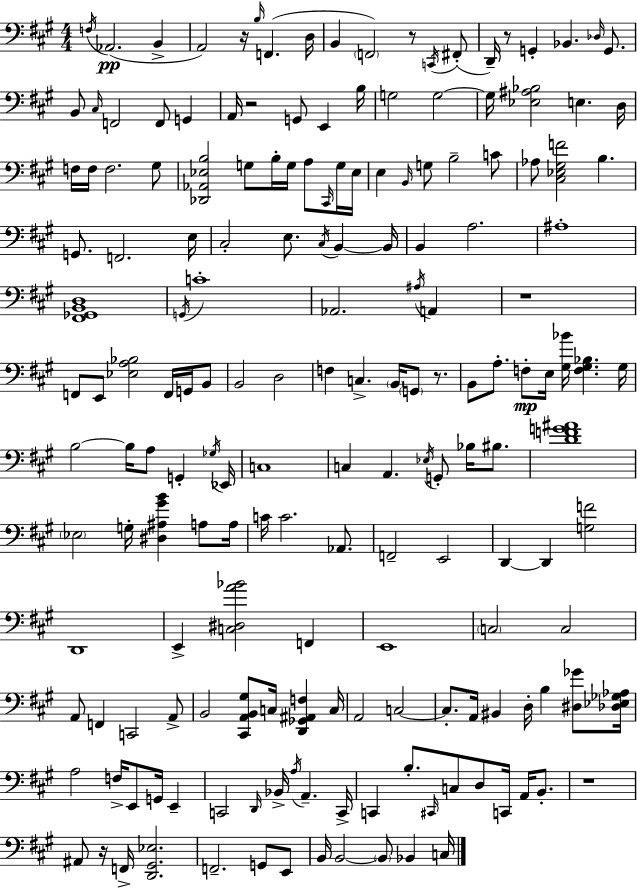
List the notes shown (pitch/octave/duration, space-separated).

{F3/s} Ab2/h. B2/q A2/h R/s {B3/s} F2/q. D3/s B2/q F2/h R/e {C2/s} F#2/e D2/s R/e G2/q Bb2/q. {Db3/s} G2/e. B2/e {C#3/s} F2/h F2/e G2/q A2/s R/h G2/e E2/q B3/s G3/h G3/h G3/s [Eb3,A#3,Bb3]/h E3/q. D3/s F3/s F3/s F3/h. G#3/e [Db2,Ab2,Eb3,B3]/h G3/e B3/s G3/s A3/e {C#2/s} G3/s Eb3/s E3/q {B2/s} G3/e B3/h C4/e Ab3/e [C#3,Eb3,G#3,F4]/h B3/q. G2/e. F2/h. E3/s C#3/h E3/e. {C#3/s} B2/q B2/s B2/q A3/h. A#3/w [F#2,Gb2,B2,D3]/w {G2/s} C4/w Ab2/h. {A#3/s} A2/q R/w F2/e E2/e [Eb3,A3,Bb3]/h F2/s G2/s B2/e B2/h D3/h F3/q C3/q. B2/s G2/e R/e. B2/e A3/e. F3/e E3/s [G#3,Bb4]/s [F3,G#3,Bb3]/q. G#3/s B3/h B3/s A3/e G2/q {Gb3/s} Eb2/s C3/w C3/q A2/q. {Eb3/s} G2/e Bb3/s B#3/e. [D4,F4,G4,A#4]/w Eb3/h G3/s [D#3,A#3,G#4,B4]/q A3/e A3/s C4/s C4/h. Ab2/e. F2/h E2/h D2/q D2/q [G3,F4]/h D2/w E2/q [C3,D#3,A4,Bb4]/h F2/q E2/w C3/h C3/h A2/e F2/q C2/h A2/e B2/h [C#2,A2,B2,G#3]/e C3/s [D2,Gb2,A#2,F3]/q C3/s A2/h C3/h C3/e. A2/s B#2/q D3/s B3/q [D#3,Gb4]/e [Db3,Eb3,Gb3,Ab3]/s A3/h F3/s E2/e G2/s E2/q C2/h {D2/s} Bb2/s {A3/s} A2/q. C2/s C2/q B3/e. {C#2/s} C3/e D3/e C2/s A2/s B2/e. R/w A#2/e R/s F2/s [D2,G#2,Eb3]/h. F2/h. G2/e E2/e B2/s B2/h B2/e Bb2/q C3/s